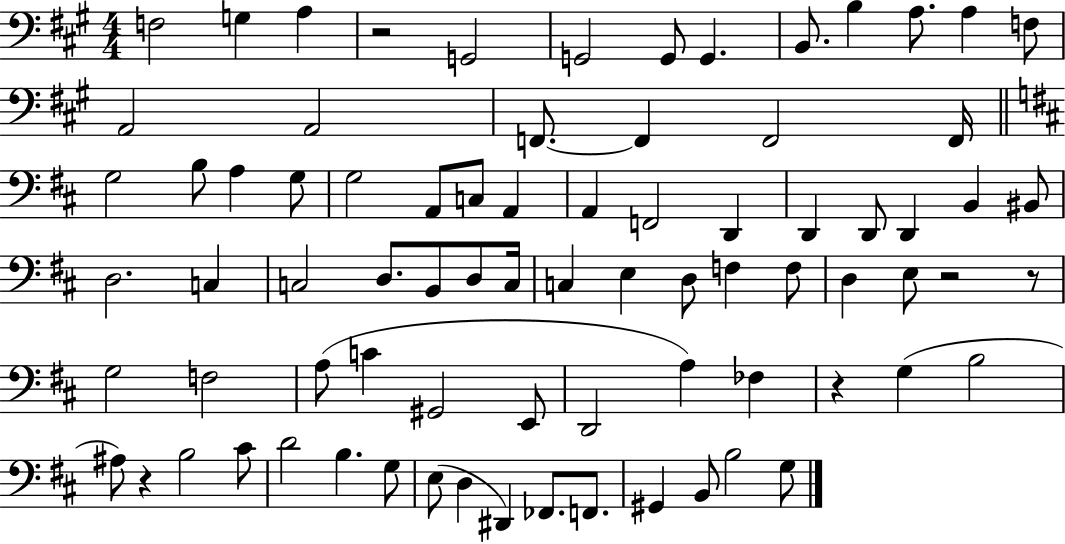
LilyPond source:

{
  \clef bass
  \numericTimeSignature
  \time 4/4
  \key a \major
  f2 g4 a4 | r2 g,2 | g,2 g,8 g,4. | b,8. b4 a8. a4 f8 | \break a,2 a,2 | f,8.~ f,4 f,2 f,16 | \bar "||" \break \key b \minor g2 b8 a4 g8 | g2 a,8 c8 a,4 | a,4 f,2 d,4 | d,4 d,8 d,4 b,4 bis,8 | \break d2. c4 | c2 d8. b,8 d8 c16 | c4 e4 d8 f4 f8 | d4 e8 r2 r8 | \break g2 f2 | a8( c'4 gis,2 e,8 | d,2 a4) fes4 | r4 g4( b2 | \break ais8) r4 b2 cis'8 | d'2 b4. g8 | e8( d4 dis,4) fes,8. f,8. | gis,4 b,8 b2 g8 | \break \bar "|."
}